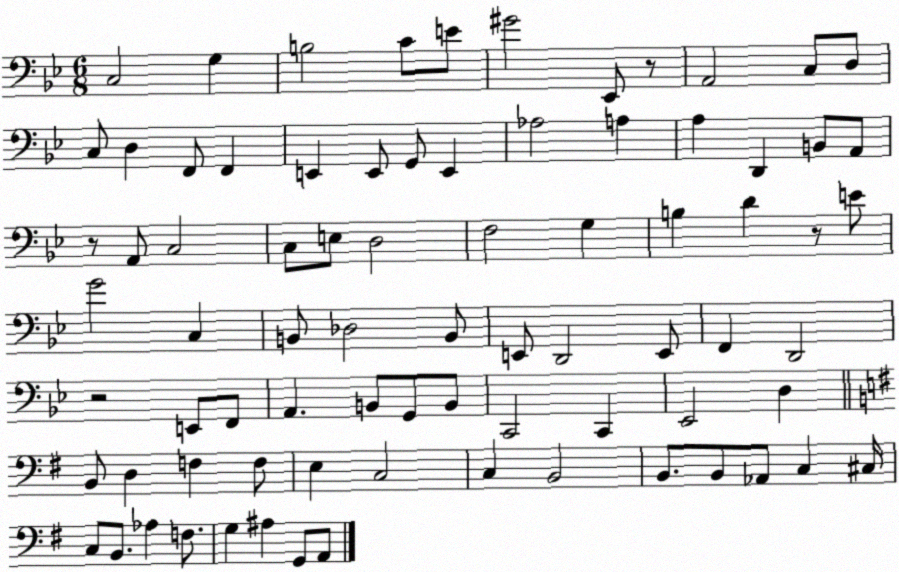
X:1
T:
M:6/8
L:1/8
K:Bb clef=bass
C,4 G,2 | =B,4 C =E | ^G4 E,, z | A,,4 C, D, |
C, D,2 F,, F,,2 | =E,,2 =E,, G,, =E,,2 | _A,4 =A,2 | A,2 D,,2 =B,, A,, |
z A,, C,4 | C, =E, D,4 | F,4 G,2 | =B,2 D2 z =E |
G4 C,2 | =B,, _D,4 =B,, | =E,, D,,4 =E,, | F,,2 D,,4 |
z4 =E,, F,, | A,,3 =B,, G,, =B,, | C,,4 C,,2 | E,,4 D,2 ||
K:G clef=bass
B,, D,2 =F,2 =F, | E,2 C,4 | C,2 B,,4 | B,,3/2 B,, _A,, C,2 ^C,/2 |
C, B,,3/2 _A,2 =F,3/2 | G,2 ^A,2 G,, =A,, |]